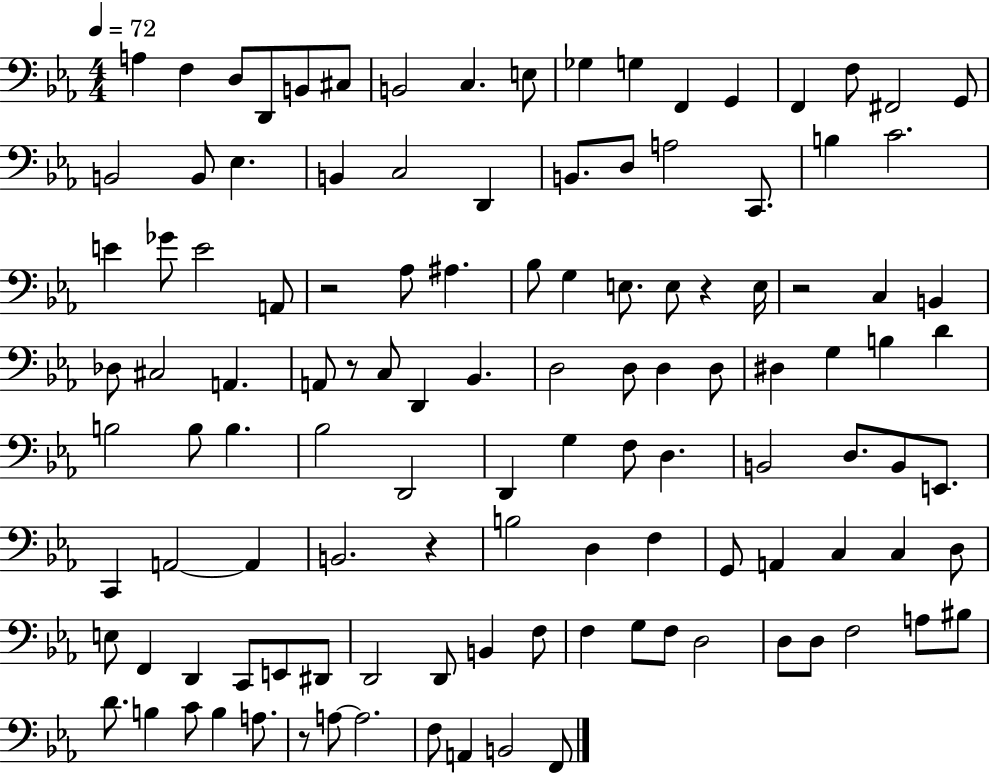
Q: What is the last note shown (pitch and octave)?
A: F2